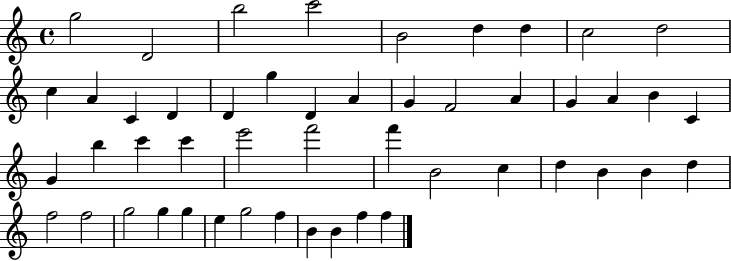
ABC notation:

X:1
T:
M:C
L:1/8
K:C
g4 D4 | b4 c'4 | B4 d2 d2 | c4 d4 |
c2 A2 C2 D2 | D2 g2 D2 A2 | G2 F4 A2 | G2 A2 B2 C2 |
G2 b2 c'2 c'2 | e'4 f'4 | f'2 B4 c2 | d2 B2 B2 d2 |
f4 f4 | g4 g2 g2 | e2 g4 f2 | B2 B2 f2 f2 |]